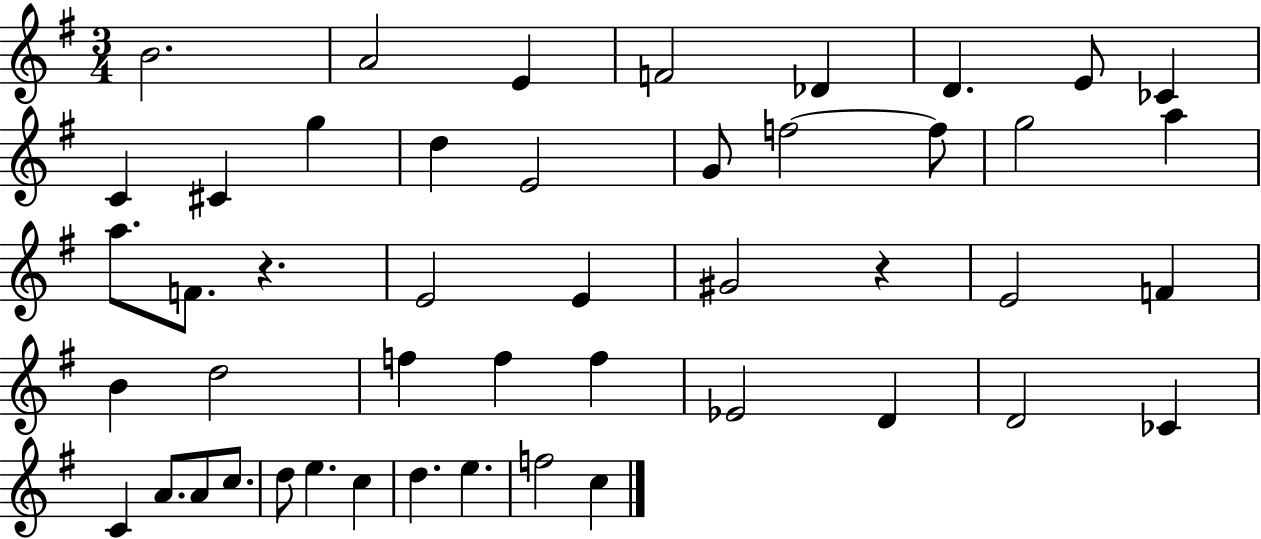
B4/h. A4/h E4/q F4/h Db4/q D4/q. E4/e Cb4/q C4/q C#4/q G5/q D5/q E4/h G4/e F5/h F5/e G5/h A5/q A5/e. F4/e. R/q. E4/h E4/q G#4/h R/q E4/h F4/q B4/q D5/h F5/q F5/q F5/q Eb4/h D4/q D4/h Cb4/q C4/q A4/e. A4/e C5/e. D5/e E5/q. C5/q D5/q. E5/q. F5/h C5/q